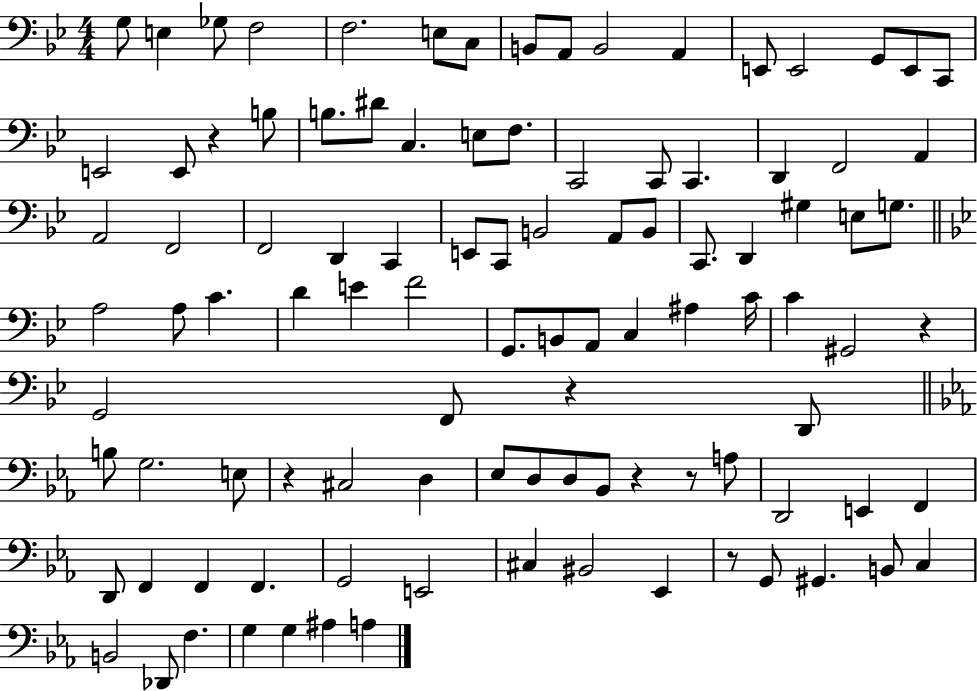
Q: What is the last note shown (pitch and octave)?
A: A3